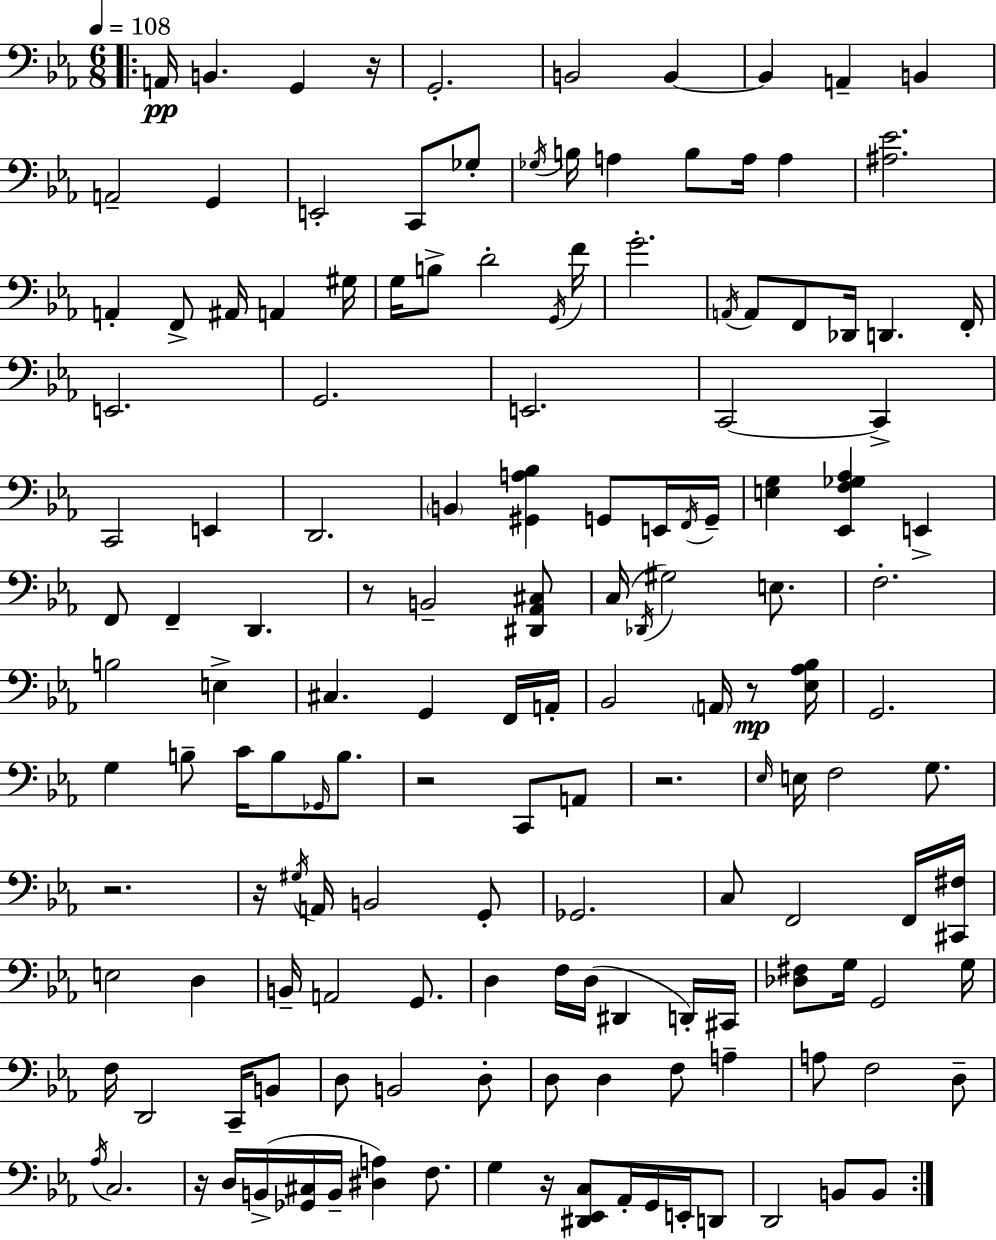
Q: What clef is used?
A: bass